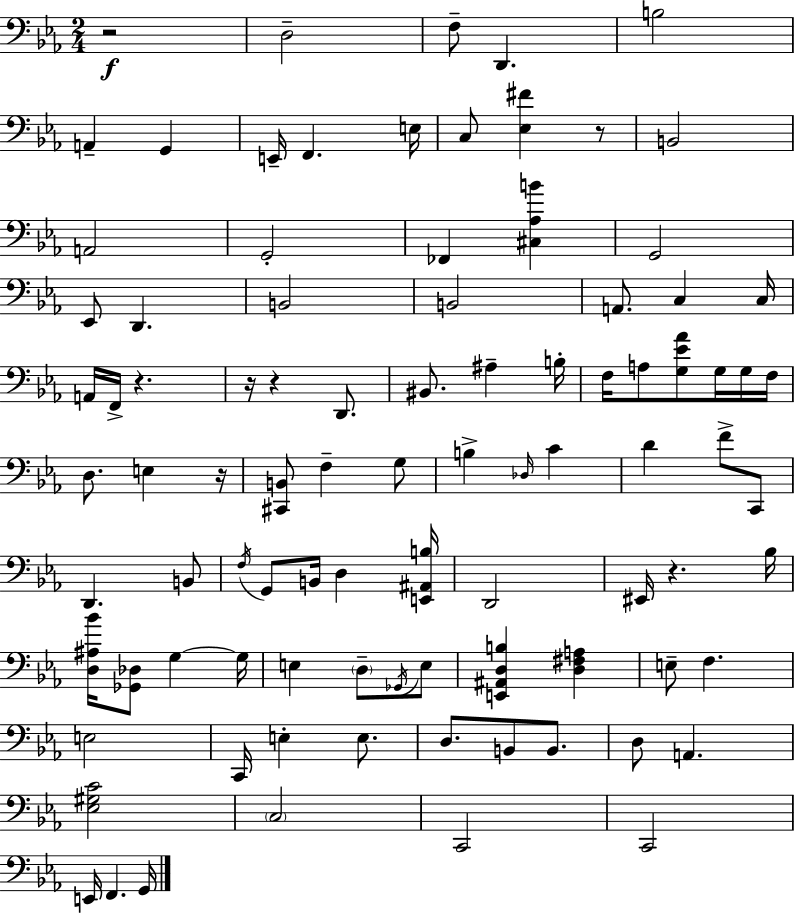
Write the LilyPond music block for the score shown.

{
  \clef bass
  \numericTimeSignature
  \time 2/4
  \key ees \major
  r2\f | d2-- | f8-- d,4. | b2 | \break a,4-- g,4 | e,16-- f,4. e16 | c8 <ees fis'>4 r8 | b,2 | \break a,2 | g,2-. | fes,4 <cis aes b'>4 | g,2 | \break ees,8 d,4. | b,2 | b,2 | a,8. c4 c16 | \break a,16 f,16-> r4. | r16 r4 d,8. | bis,8. ais4-- b16-. | f16 a8 <g ees' aes'>8 g16 g16 f16 | \break d8. e4 r16 | <cis, b,>8 f4-- g8 | b4-> \grace { des16 } c'4 | d'4 f'8-> c,8 | \break d,4. b,8 | \acciaccatura { f16 } g,8 b,16 d4 <e, ais, b>16 | d,2 | eis,16 r4. bes16 | \break <d ais bes'>16 <ges, des>8 g4~ g16 | e4 \parenthesize d8-- \acciaccatura { ges,16 } e8 | <e, ais, d b>4 <d fis a>4 | e8-- f4. | \break e2 | c,16 e4-. e8. | d8. b,8 b,8. | d8 a,4. | \break <ees gis c'>2 | \parenthesize c2 | c,2 | c,2 | \break e,16 f,4. g,16 | \bar "|."
}